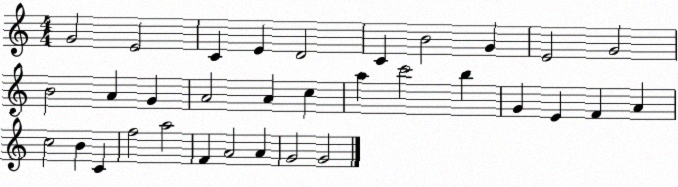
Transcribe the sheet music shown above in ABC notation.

X:1
T:
M:4/4
L:1/8
K:C
G4 E4 | C2 E2 D4 | C2 B4 G2 | E4 G4 |
B4 A2 G2 | A4 A2 c2 | a2 c'4 b2 | G2 E2 F2 A2 |
c4 B2 C2 | f4 a4 | F2 A4 A2 | G4 G4 |]